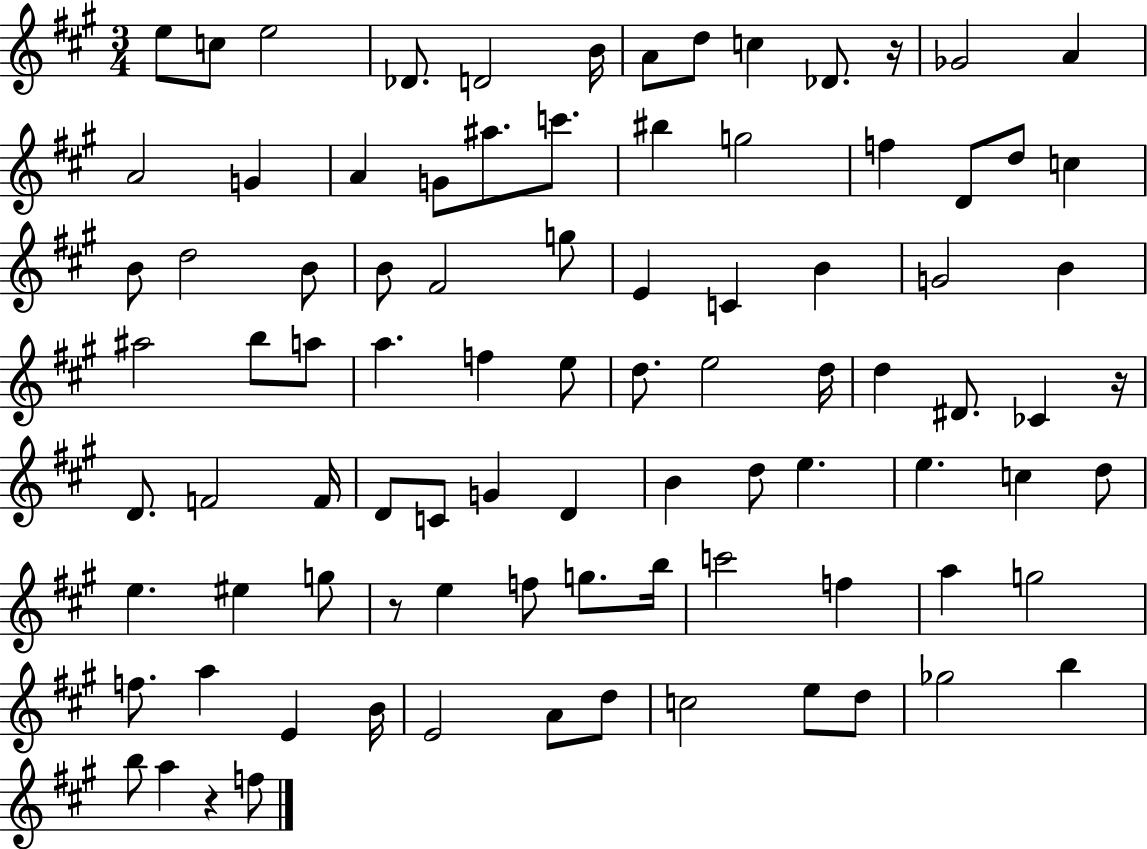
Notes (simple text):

E5/e C5/e E5/h Db4/e. D4/h B4/s A4/e D5/e C5/q Db4/e. R/s Gb4/h A4/q A4/h G4/q A4/q G4/e A#5/e. C6/e. B#5/q G5/h F5/q D4/e D5/e C5/q B4/e D5/h B4/e B4/e F#4/h G5/e E4/q C4/q B4/q G4/h B4/q A#5/h B5/e A5/e A5/q. F5/q E5/e D5/e. E5/h D5/s D5/q D#4/e. Cb4/q R/s D4/e. F4/h F4/s D4/e C4/e G4/q D4/q B4/q D5/e E5/q. E5/q. C5/q D5/e E5/q. E#5/q G5/e R/e E5/q F5/e G5/e. B5/s C6/h F5/q A5/q G5/h F5/e. A5/q E4/q B4/s E4/h A4/e D5/e C5/h E5/e D5/e Gb5/h B5/q B5/e A5/q R/q F5/e